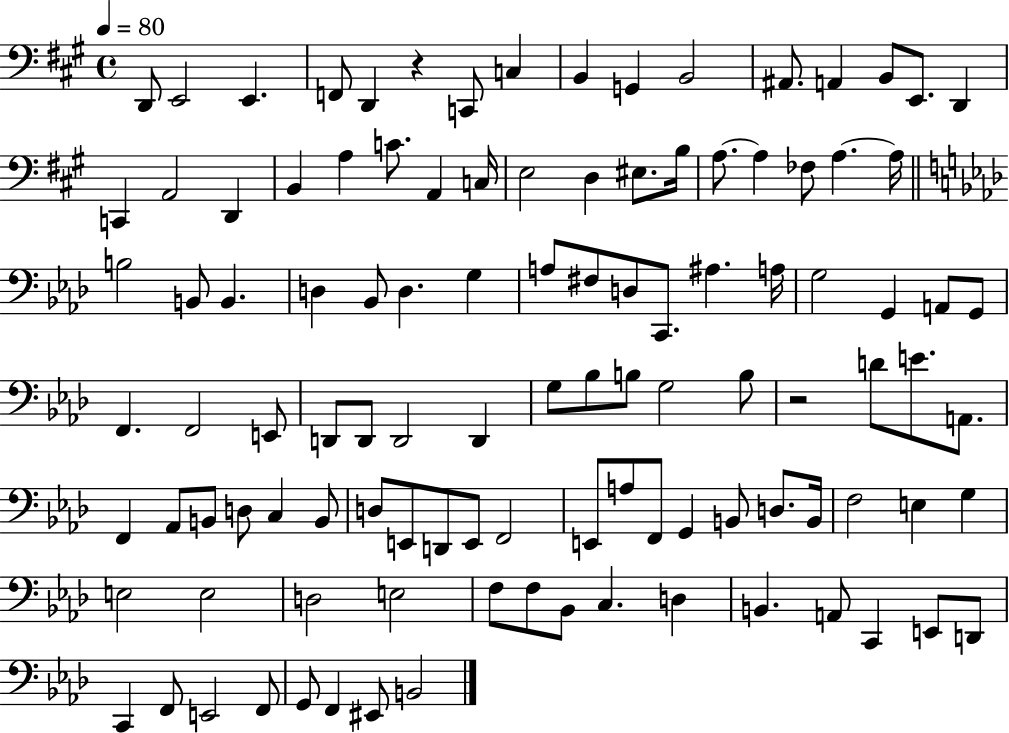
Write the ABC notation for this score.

X:1
T:
M:C
L:1/8
Q:1/4=80
K:A clef=bass
D,, E,,4 E,,3 | =F,, D,,2 z2 =C,, =C,2 | B,,2 =G,,2 B,,4 | ^A,,3/2 =A,,2 B,, E,,3/2 D,,2 |
=C,,2 A,,4 D,,2 | B,,2 A,2 =C3/2 A,,2 =C,/2 | E,4 D,2 ^E,3/2 B,/2 | A,3/2- A,2 _F, A,3- A,/2 ||
K:Ab clef=bass
=B,4 =B,, =B,,3 | =D,2 B,, =D,3 G,2 | =A, ^F, =D, C,,3/2 ^A,3 =A,/2 | G,4 G,,2 =A,, G,, |
F,,3 F,,4 =E,, | =D,, =D,, =D,,4 =D,,2 | G, B, =B, G,4 =B, | z4 =D =E3/2 =A,,3/2 |
F,,2 A,, =B,, =D, C,2 =B,, | =D, =E,, =D,, =E,, F,,4 | =E,, =A, F,, G,,2 =B,, =D,3/2 =B,,/2 | F,4 =E,2 G,2 |
=E,4 =E,4 | =D,4 =E,4 | F, F, B,, C,3 =D,2 | =B,,3 =A,, C,,2 =E,, =D,, |
C,,2 F,, =E,,4 F,, | G,, F,,2 ^E,, =B,,4 |]